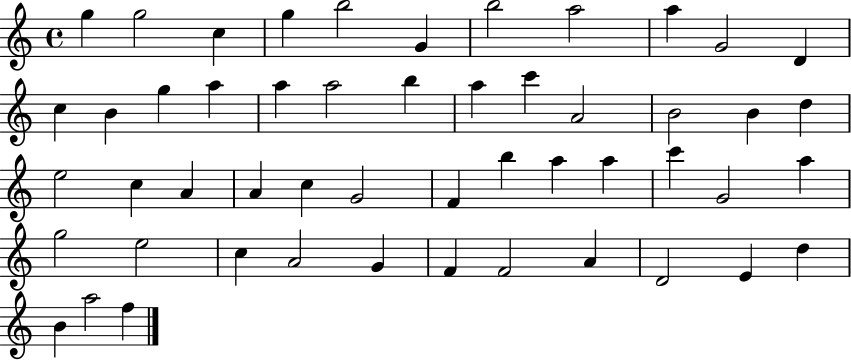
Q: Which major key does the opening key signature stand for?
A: C major